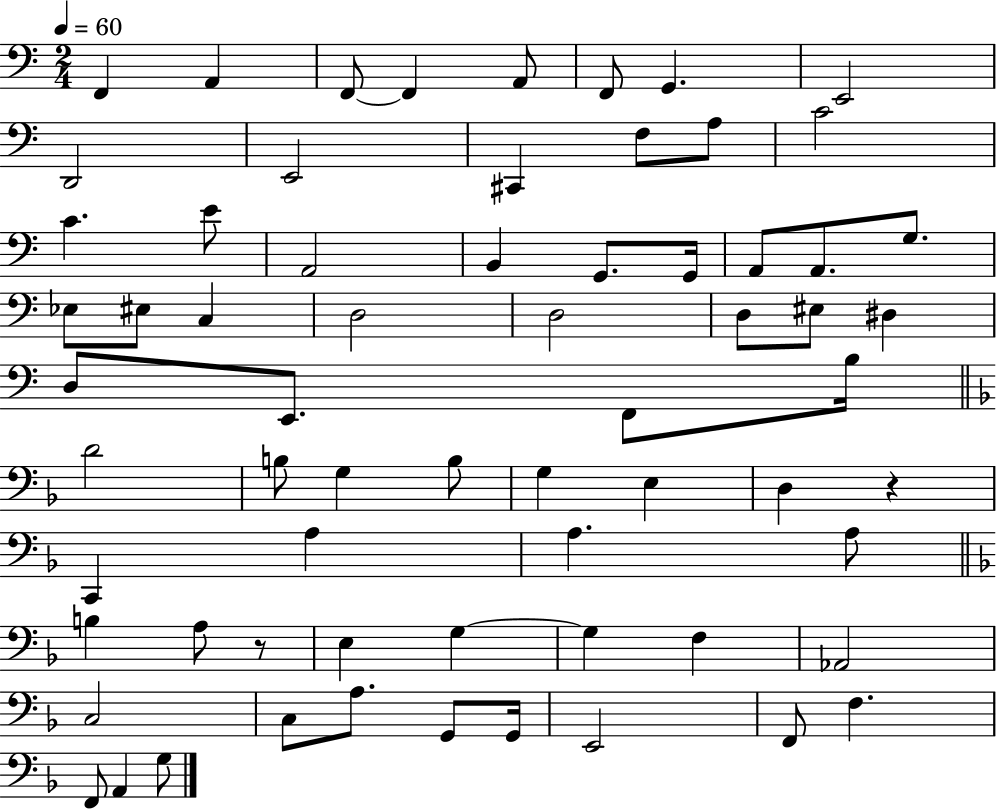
X:1
T:
M:2/4
L:1/8
Q:1/4=60
K:C clef=bass
F,,2 A,,2 | F,,- F,,2 A,, | F,, G,,3 | E,,4 |
D,,4 | E,,4 | ^C,,2 F, A, | C4 |
C3 E | A,,4 | B,,2 G,,3/2 G,,/2 | A,, A,,3/2 G,3/2 |
_E, ^E, C,2 | D,4 | D,4 | D, ^E, ^D,2 |
D, E,,3/2 F,, B,/2 ||
K:F clef=bass
D4 | =B, G,2 =B, | G,2 E,2 | D,2 z2 |
C,,2 A,2 | A,3 A, ||
K:F clef=bass
=B,2 A, z | E,2 G,2- | G,2 F,2 | _A,,4 |
C,4 | C, A,3/2 G,, G,,/2 | E,,4 | F,, F,3 |
F,, A,,2 G, |]